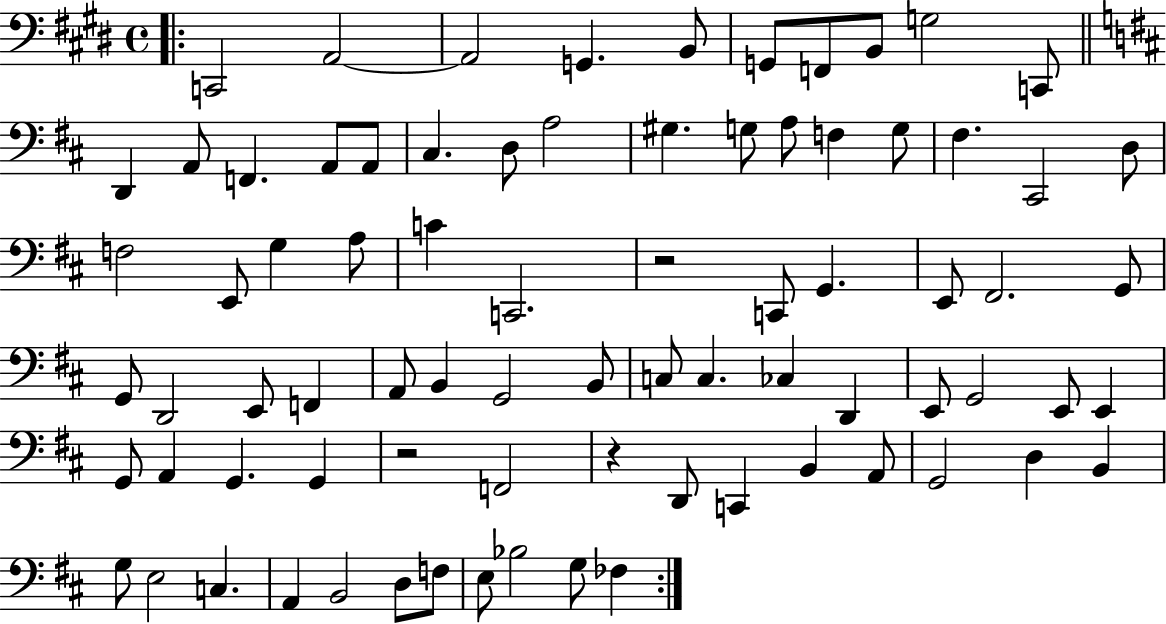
{
  \clef bass
  \time 4/4
  \defaultTimeSignature
  \key e \major
  \repeat volta 2 { \bar ".|:" c,2 a,2~ | a,2 g,4. b,8 | g,8 f,8 b,8 g2 c,8 | \bar "||" \break \key b \minor d,4 a,8 f,4. a,8 a,8 | cis4. d8 a2 | gis4. g8 a8 f4 g8 | fis4. cis,2 d8 | \break f2 e,8 g4 a8 | c'4 c,2. | r2 c,8 g,4. | e,8 fis,2. g,8 | \break g,8 d,2 e,8 f,4 | a,8 b,4 g,2 b,8 | c8 c4. ces4 d,4 | e,8 g,2 e,8 e,4 | \break g,8 a,4 g,4. g,4 | r2 f,2 | r4 d,8 c,4 b,4 a,8 | g,2 d4 b,4 | \break g8 e2 c4. | a,4 b,2 d8 f8 | e8 bes2 g8 fes4 | }
}